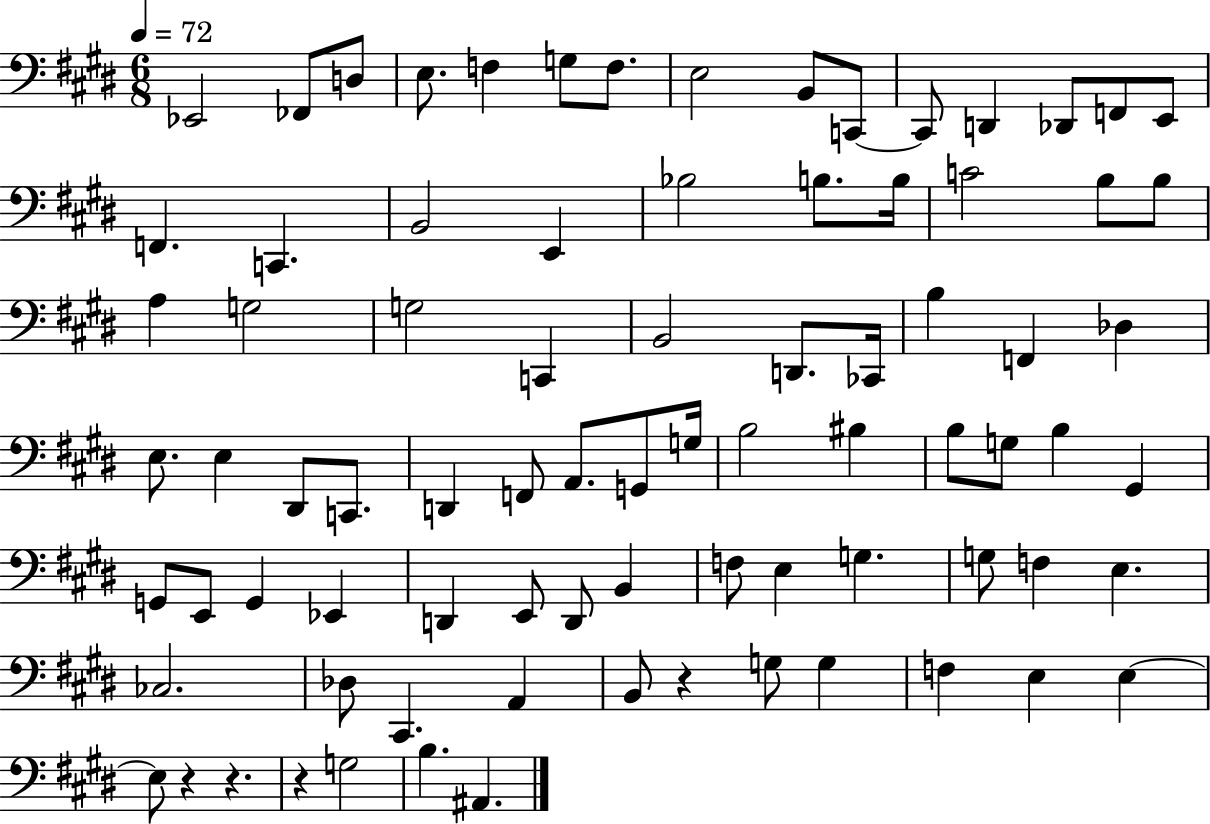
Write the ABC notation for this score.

X:1
T:
M:6/8
L:1/8
Q:1/4=72
K:E clef=bass
_E,,4 _F,, =D, | E,3/2 =F,2 =G, =F,3/2 | E,4 B,, =C,,- | =C,, =D,,2 _D,, =F,, E,, |
=F,,3 =C,,3 | B,,4 E,,2 | _B,4 =B,3/2 =B,/2 | =C4 B, B, |
A,2 =G,4 | =G,4 =C,,2 | B,,4 =D,,3/2 _C,,/2 | B,2 =F,,2 _D,2 |
E,3/2 E,2 D,, =C,,3/2 | =D,,2 =F,, A,,3/2 =G,, =G,/2 | B,4 ^B,2 | B, =G, B,2 ^G,,2 |
=G,, E,, =G,,2 _E,,2 | =D,,2 E,, =D,, B,,2 | =F, E,2 =G,3 | =G, =F,2 E,3 |
_C,6 | _D, C,,3 A,,2 | B,, z2 =G, =G,2 | =F,2 E,2 E,2- |
E, z2 z3 | z2 =G,4 | B,3 ^A,,3 |]